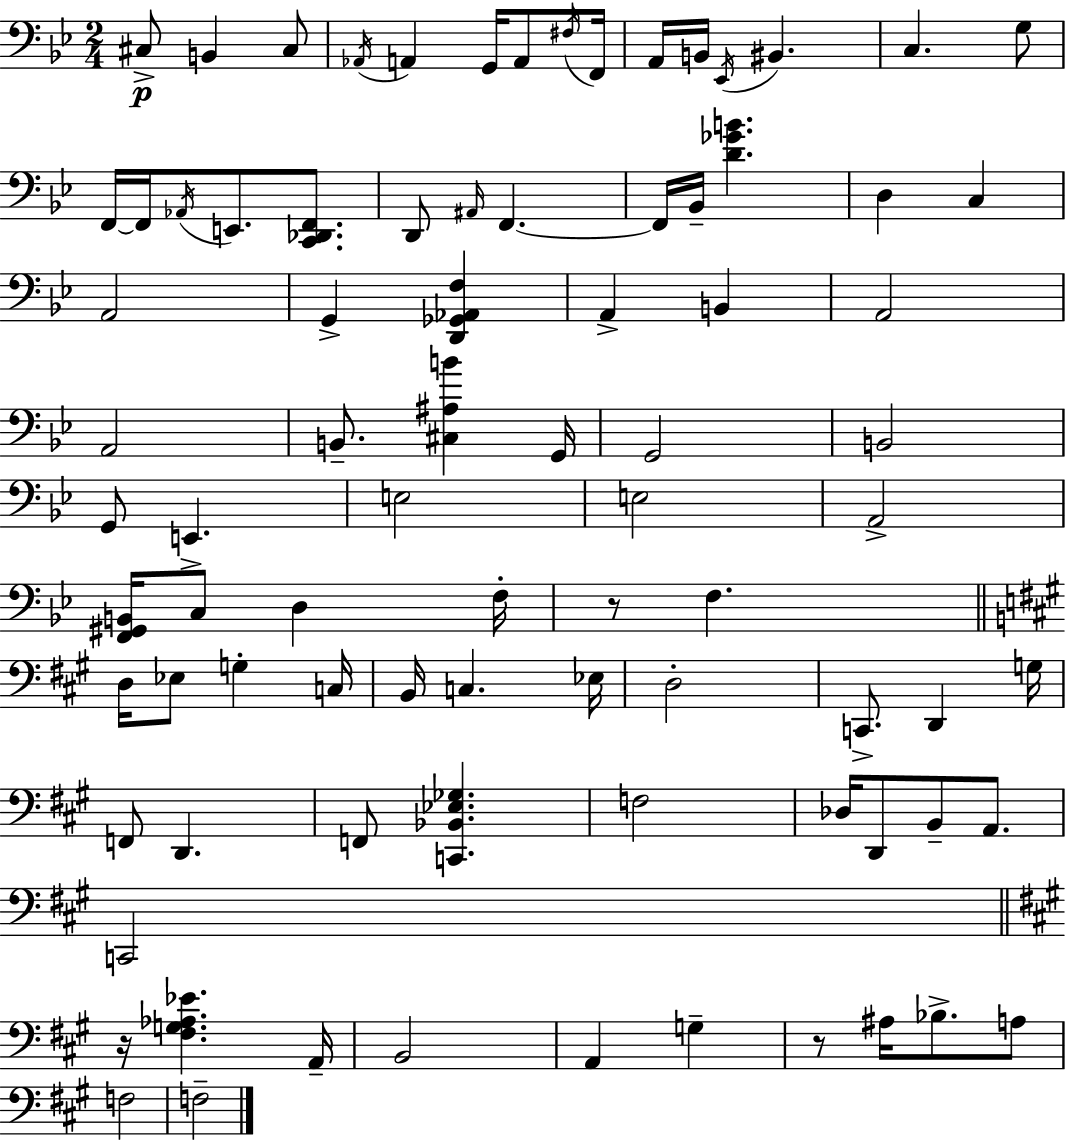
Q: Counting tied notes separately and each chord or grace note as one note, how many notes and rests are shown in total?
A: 84